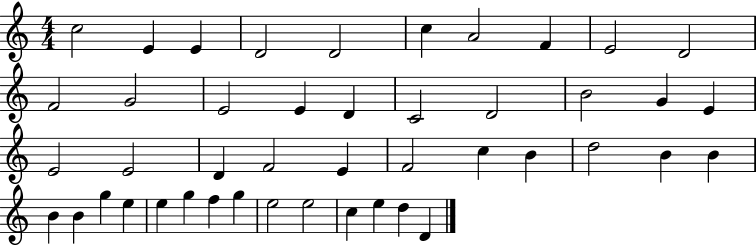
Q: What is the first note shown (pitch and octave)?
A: C5